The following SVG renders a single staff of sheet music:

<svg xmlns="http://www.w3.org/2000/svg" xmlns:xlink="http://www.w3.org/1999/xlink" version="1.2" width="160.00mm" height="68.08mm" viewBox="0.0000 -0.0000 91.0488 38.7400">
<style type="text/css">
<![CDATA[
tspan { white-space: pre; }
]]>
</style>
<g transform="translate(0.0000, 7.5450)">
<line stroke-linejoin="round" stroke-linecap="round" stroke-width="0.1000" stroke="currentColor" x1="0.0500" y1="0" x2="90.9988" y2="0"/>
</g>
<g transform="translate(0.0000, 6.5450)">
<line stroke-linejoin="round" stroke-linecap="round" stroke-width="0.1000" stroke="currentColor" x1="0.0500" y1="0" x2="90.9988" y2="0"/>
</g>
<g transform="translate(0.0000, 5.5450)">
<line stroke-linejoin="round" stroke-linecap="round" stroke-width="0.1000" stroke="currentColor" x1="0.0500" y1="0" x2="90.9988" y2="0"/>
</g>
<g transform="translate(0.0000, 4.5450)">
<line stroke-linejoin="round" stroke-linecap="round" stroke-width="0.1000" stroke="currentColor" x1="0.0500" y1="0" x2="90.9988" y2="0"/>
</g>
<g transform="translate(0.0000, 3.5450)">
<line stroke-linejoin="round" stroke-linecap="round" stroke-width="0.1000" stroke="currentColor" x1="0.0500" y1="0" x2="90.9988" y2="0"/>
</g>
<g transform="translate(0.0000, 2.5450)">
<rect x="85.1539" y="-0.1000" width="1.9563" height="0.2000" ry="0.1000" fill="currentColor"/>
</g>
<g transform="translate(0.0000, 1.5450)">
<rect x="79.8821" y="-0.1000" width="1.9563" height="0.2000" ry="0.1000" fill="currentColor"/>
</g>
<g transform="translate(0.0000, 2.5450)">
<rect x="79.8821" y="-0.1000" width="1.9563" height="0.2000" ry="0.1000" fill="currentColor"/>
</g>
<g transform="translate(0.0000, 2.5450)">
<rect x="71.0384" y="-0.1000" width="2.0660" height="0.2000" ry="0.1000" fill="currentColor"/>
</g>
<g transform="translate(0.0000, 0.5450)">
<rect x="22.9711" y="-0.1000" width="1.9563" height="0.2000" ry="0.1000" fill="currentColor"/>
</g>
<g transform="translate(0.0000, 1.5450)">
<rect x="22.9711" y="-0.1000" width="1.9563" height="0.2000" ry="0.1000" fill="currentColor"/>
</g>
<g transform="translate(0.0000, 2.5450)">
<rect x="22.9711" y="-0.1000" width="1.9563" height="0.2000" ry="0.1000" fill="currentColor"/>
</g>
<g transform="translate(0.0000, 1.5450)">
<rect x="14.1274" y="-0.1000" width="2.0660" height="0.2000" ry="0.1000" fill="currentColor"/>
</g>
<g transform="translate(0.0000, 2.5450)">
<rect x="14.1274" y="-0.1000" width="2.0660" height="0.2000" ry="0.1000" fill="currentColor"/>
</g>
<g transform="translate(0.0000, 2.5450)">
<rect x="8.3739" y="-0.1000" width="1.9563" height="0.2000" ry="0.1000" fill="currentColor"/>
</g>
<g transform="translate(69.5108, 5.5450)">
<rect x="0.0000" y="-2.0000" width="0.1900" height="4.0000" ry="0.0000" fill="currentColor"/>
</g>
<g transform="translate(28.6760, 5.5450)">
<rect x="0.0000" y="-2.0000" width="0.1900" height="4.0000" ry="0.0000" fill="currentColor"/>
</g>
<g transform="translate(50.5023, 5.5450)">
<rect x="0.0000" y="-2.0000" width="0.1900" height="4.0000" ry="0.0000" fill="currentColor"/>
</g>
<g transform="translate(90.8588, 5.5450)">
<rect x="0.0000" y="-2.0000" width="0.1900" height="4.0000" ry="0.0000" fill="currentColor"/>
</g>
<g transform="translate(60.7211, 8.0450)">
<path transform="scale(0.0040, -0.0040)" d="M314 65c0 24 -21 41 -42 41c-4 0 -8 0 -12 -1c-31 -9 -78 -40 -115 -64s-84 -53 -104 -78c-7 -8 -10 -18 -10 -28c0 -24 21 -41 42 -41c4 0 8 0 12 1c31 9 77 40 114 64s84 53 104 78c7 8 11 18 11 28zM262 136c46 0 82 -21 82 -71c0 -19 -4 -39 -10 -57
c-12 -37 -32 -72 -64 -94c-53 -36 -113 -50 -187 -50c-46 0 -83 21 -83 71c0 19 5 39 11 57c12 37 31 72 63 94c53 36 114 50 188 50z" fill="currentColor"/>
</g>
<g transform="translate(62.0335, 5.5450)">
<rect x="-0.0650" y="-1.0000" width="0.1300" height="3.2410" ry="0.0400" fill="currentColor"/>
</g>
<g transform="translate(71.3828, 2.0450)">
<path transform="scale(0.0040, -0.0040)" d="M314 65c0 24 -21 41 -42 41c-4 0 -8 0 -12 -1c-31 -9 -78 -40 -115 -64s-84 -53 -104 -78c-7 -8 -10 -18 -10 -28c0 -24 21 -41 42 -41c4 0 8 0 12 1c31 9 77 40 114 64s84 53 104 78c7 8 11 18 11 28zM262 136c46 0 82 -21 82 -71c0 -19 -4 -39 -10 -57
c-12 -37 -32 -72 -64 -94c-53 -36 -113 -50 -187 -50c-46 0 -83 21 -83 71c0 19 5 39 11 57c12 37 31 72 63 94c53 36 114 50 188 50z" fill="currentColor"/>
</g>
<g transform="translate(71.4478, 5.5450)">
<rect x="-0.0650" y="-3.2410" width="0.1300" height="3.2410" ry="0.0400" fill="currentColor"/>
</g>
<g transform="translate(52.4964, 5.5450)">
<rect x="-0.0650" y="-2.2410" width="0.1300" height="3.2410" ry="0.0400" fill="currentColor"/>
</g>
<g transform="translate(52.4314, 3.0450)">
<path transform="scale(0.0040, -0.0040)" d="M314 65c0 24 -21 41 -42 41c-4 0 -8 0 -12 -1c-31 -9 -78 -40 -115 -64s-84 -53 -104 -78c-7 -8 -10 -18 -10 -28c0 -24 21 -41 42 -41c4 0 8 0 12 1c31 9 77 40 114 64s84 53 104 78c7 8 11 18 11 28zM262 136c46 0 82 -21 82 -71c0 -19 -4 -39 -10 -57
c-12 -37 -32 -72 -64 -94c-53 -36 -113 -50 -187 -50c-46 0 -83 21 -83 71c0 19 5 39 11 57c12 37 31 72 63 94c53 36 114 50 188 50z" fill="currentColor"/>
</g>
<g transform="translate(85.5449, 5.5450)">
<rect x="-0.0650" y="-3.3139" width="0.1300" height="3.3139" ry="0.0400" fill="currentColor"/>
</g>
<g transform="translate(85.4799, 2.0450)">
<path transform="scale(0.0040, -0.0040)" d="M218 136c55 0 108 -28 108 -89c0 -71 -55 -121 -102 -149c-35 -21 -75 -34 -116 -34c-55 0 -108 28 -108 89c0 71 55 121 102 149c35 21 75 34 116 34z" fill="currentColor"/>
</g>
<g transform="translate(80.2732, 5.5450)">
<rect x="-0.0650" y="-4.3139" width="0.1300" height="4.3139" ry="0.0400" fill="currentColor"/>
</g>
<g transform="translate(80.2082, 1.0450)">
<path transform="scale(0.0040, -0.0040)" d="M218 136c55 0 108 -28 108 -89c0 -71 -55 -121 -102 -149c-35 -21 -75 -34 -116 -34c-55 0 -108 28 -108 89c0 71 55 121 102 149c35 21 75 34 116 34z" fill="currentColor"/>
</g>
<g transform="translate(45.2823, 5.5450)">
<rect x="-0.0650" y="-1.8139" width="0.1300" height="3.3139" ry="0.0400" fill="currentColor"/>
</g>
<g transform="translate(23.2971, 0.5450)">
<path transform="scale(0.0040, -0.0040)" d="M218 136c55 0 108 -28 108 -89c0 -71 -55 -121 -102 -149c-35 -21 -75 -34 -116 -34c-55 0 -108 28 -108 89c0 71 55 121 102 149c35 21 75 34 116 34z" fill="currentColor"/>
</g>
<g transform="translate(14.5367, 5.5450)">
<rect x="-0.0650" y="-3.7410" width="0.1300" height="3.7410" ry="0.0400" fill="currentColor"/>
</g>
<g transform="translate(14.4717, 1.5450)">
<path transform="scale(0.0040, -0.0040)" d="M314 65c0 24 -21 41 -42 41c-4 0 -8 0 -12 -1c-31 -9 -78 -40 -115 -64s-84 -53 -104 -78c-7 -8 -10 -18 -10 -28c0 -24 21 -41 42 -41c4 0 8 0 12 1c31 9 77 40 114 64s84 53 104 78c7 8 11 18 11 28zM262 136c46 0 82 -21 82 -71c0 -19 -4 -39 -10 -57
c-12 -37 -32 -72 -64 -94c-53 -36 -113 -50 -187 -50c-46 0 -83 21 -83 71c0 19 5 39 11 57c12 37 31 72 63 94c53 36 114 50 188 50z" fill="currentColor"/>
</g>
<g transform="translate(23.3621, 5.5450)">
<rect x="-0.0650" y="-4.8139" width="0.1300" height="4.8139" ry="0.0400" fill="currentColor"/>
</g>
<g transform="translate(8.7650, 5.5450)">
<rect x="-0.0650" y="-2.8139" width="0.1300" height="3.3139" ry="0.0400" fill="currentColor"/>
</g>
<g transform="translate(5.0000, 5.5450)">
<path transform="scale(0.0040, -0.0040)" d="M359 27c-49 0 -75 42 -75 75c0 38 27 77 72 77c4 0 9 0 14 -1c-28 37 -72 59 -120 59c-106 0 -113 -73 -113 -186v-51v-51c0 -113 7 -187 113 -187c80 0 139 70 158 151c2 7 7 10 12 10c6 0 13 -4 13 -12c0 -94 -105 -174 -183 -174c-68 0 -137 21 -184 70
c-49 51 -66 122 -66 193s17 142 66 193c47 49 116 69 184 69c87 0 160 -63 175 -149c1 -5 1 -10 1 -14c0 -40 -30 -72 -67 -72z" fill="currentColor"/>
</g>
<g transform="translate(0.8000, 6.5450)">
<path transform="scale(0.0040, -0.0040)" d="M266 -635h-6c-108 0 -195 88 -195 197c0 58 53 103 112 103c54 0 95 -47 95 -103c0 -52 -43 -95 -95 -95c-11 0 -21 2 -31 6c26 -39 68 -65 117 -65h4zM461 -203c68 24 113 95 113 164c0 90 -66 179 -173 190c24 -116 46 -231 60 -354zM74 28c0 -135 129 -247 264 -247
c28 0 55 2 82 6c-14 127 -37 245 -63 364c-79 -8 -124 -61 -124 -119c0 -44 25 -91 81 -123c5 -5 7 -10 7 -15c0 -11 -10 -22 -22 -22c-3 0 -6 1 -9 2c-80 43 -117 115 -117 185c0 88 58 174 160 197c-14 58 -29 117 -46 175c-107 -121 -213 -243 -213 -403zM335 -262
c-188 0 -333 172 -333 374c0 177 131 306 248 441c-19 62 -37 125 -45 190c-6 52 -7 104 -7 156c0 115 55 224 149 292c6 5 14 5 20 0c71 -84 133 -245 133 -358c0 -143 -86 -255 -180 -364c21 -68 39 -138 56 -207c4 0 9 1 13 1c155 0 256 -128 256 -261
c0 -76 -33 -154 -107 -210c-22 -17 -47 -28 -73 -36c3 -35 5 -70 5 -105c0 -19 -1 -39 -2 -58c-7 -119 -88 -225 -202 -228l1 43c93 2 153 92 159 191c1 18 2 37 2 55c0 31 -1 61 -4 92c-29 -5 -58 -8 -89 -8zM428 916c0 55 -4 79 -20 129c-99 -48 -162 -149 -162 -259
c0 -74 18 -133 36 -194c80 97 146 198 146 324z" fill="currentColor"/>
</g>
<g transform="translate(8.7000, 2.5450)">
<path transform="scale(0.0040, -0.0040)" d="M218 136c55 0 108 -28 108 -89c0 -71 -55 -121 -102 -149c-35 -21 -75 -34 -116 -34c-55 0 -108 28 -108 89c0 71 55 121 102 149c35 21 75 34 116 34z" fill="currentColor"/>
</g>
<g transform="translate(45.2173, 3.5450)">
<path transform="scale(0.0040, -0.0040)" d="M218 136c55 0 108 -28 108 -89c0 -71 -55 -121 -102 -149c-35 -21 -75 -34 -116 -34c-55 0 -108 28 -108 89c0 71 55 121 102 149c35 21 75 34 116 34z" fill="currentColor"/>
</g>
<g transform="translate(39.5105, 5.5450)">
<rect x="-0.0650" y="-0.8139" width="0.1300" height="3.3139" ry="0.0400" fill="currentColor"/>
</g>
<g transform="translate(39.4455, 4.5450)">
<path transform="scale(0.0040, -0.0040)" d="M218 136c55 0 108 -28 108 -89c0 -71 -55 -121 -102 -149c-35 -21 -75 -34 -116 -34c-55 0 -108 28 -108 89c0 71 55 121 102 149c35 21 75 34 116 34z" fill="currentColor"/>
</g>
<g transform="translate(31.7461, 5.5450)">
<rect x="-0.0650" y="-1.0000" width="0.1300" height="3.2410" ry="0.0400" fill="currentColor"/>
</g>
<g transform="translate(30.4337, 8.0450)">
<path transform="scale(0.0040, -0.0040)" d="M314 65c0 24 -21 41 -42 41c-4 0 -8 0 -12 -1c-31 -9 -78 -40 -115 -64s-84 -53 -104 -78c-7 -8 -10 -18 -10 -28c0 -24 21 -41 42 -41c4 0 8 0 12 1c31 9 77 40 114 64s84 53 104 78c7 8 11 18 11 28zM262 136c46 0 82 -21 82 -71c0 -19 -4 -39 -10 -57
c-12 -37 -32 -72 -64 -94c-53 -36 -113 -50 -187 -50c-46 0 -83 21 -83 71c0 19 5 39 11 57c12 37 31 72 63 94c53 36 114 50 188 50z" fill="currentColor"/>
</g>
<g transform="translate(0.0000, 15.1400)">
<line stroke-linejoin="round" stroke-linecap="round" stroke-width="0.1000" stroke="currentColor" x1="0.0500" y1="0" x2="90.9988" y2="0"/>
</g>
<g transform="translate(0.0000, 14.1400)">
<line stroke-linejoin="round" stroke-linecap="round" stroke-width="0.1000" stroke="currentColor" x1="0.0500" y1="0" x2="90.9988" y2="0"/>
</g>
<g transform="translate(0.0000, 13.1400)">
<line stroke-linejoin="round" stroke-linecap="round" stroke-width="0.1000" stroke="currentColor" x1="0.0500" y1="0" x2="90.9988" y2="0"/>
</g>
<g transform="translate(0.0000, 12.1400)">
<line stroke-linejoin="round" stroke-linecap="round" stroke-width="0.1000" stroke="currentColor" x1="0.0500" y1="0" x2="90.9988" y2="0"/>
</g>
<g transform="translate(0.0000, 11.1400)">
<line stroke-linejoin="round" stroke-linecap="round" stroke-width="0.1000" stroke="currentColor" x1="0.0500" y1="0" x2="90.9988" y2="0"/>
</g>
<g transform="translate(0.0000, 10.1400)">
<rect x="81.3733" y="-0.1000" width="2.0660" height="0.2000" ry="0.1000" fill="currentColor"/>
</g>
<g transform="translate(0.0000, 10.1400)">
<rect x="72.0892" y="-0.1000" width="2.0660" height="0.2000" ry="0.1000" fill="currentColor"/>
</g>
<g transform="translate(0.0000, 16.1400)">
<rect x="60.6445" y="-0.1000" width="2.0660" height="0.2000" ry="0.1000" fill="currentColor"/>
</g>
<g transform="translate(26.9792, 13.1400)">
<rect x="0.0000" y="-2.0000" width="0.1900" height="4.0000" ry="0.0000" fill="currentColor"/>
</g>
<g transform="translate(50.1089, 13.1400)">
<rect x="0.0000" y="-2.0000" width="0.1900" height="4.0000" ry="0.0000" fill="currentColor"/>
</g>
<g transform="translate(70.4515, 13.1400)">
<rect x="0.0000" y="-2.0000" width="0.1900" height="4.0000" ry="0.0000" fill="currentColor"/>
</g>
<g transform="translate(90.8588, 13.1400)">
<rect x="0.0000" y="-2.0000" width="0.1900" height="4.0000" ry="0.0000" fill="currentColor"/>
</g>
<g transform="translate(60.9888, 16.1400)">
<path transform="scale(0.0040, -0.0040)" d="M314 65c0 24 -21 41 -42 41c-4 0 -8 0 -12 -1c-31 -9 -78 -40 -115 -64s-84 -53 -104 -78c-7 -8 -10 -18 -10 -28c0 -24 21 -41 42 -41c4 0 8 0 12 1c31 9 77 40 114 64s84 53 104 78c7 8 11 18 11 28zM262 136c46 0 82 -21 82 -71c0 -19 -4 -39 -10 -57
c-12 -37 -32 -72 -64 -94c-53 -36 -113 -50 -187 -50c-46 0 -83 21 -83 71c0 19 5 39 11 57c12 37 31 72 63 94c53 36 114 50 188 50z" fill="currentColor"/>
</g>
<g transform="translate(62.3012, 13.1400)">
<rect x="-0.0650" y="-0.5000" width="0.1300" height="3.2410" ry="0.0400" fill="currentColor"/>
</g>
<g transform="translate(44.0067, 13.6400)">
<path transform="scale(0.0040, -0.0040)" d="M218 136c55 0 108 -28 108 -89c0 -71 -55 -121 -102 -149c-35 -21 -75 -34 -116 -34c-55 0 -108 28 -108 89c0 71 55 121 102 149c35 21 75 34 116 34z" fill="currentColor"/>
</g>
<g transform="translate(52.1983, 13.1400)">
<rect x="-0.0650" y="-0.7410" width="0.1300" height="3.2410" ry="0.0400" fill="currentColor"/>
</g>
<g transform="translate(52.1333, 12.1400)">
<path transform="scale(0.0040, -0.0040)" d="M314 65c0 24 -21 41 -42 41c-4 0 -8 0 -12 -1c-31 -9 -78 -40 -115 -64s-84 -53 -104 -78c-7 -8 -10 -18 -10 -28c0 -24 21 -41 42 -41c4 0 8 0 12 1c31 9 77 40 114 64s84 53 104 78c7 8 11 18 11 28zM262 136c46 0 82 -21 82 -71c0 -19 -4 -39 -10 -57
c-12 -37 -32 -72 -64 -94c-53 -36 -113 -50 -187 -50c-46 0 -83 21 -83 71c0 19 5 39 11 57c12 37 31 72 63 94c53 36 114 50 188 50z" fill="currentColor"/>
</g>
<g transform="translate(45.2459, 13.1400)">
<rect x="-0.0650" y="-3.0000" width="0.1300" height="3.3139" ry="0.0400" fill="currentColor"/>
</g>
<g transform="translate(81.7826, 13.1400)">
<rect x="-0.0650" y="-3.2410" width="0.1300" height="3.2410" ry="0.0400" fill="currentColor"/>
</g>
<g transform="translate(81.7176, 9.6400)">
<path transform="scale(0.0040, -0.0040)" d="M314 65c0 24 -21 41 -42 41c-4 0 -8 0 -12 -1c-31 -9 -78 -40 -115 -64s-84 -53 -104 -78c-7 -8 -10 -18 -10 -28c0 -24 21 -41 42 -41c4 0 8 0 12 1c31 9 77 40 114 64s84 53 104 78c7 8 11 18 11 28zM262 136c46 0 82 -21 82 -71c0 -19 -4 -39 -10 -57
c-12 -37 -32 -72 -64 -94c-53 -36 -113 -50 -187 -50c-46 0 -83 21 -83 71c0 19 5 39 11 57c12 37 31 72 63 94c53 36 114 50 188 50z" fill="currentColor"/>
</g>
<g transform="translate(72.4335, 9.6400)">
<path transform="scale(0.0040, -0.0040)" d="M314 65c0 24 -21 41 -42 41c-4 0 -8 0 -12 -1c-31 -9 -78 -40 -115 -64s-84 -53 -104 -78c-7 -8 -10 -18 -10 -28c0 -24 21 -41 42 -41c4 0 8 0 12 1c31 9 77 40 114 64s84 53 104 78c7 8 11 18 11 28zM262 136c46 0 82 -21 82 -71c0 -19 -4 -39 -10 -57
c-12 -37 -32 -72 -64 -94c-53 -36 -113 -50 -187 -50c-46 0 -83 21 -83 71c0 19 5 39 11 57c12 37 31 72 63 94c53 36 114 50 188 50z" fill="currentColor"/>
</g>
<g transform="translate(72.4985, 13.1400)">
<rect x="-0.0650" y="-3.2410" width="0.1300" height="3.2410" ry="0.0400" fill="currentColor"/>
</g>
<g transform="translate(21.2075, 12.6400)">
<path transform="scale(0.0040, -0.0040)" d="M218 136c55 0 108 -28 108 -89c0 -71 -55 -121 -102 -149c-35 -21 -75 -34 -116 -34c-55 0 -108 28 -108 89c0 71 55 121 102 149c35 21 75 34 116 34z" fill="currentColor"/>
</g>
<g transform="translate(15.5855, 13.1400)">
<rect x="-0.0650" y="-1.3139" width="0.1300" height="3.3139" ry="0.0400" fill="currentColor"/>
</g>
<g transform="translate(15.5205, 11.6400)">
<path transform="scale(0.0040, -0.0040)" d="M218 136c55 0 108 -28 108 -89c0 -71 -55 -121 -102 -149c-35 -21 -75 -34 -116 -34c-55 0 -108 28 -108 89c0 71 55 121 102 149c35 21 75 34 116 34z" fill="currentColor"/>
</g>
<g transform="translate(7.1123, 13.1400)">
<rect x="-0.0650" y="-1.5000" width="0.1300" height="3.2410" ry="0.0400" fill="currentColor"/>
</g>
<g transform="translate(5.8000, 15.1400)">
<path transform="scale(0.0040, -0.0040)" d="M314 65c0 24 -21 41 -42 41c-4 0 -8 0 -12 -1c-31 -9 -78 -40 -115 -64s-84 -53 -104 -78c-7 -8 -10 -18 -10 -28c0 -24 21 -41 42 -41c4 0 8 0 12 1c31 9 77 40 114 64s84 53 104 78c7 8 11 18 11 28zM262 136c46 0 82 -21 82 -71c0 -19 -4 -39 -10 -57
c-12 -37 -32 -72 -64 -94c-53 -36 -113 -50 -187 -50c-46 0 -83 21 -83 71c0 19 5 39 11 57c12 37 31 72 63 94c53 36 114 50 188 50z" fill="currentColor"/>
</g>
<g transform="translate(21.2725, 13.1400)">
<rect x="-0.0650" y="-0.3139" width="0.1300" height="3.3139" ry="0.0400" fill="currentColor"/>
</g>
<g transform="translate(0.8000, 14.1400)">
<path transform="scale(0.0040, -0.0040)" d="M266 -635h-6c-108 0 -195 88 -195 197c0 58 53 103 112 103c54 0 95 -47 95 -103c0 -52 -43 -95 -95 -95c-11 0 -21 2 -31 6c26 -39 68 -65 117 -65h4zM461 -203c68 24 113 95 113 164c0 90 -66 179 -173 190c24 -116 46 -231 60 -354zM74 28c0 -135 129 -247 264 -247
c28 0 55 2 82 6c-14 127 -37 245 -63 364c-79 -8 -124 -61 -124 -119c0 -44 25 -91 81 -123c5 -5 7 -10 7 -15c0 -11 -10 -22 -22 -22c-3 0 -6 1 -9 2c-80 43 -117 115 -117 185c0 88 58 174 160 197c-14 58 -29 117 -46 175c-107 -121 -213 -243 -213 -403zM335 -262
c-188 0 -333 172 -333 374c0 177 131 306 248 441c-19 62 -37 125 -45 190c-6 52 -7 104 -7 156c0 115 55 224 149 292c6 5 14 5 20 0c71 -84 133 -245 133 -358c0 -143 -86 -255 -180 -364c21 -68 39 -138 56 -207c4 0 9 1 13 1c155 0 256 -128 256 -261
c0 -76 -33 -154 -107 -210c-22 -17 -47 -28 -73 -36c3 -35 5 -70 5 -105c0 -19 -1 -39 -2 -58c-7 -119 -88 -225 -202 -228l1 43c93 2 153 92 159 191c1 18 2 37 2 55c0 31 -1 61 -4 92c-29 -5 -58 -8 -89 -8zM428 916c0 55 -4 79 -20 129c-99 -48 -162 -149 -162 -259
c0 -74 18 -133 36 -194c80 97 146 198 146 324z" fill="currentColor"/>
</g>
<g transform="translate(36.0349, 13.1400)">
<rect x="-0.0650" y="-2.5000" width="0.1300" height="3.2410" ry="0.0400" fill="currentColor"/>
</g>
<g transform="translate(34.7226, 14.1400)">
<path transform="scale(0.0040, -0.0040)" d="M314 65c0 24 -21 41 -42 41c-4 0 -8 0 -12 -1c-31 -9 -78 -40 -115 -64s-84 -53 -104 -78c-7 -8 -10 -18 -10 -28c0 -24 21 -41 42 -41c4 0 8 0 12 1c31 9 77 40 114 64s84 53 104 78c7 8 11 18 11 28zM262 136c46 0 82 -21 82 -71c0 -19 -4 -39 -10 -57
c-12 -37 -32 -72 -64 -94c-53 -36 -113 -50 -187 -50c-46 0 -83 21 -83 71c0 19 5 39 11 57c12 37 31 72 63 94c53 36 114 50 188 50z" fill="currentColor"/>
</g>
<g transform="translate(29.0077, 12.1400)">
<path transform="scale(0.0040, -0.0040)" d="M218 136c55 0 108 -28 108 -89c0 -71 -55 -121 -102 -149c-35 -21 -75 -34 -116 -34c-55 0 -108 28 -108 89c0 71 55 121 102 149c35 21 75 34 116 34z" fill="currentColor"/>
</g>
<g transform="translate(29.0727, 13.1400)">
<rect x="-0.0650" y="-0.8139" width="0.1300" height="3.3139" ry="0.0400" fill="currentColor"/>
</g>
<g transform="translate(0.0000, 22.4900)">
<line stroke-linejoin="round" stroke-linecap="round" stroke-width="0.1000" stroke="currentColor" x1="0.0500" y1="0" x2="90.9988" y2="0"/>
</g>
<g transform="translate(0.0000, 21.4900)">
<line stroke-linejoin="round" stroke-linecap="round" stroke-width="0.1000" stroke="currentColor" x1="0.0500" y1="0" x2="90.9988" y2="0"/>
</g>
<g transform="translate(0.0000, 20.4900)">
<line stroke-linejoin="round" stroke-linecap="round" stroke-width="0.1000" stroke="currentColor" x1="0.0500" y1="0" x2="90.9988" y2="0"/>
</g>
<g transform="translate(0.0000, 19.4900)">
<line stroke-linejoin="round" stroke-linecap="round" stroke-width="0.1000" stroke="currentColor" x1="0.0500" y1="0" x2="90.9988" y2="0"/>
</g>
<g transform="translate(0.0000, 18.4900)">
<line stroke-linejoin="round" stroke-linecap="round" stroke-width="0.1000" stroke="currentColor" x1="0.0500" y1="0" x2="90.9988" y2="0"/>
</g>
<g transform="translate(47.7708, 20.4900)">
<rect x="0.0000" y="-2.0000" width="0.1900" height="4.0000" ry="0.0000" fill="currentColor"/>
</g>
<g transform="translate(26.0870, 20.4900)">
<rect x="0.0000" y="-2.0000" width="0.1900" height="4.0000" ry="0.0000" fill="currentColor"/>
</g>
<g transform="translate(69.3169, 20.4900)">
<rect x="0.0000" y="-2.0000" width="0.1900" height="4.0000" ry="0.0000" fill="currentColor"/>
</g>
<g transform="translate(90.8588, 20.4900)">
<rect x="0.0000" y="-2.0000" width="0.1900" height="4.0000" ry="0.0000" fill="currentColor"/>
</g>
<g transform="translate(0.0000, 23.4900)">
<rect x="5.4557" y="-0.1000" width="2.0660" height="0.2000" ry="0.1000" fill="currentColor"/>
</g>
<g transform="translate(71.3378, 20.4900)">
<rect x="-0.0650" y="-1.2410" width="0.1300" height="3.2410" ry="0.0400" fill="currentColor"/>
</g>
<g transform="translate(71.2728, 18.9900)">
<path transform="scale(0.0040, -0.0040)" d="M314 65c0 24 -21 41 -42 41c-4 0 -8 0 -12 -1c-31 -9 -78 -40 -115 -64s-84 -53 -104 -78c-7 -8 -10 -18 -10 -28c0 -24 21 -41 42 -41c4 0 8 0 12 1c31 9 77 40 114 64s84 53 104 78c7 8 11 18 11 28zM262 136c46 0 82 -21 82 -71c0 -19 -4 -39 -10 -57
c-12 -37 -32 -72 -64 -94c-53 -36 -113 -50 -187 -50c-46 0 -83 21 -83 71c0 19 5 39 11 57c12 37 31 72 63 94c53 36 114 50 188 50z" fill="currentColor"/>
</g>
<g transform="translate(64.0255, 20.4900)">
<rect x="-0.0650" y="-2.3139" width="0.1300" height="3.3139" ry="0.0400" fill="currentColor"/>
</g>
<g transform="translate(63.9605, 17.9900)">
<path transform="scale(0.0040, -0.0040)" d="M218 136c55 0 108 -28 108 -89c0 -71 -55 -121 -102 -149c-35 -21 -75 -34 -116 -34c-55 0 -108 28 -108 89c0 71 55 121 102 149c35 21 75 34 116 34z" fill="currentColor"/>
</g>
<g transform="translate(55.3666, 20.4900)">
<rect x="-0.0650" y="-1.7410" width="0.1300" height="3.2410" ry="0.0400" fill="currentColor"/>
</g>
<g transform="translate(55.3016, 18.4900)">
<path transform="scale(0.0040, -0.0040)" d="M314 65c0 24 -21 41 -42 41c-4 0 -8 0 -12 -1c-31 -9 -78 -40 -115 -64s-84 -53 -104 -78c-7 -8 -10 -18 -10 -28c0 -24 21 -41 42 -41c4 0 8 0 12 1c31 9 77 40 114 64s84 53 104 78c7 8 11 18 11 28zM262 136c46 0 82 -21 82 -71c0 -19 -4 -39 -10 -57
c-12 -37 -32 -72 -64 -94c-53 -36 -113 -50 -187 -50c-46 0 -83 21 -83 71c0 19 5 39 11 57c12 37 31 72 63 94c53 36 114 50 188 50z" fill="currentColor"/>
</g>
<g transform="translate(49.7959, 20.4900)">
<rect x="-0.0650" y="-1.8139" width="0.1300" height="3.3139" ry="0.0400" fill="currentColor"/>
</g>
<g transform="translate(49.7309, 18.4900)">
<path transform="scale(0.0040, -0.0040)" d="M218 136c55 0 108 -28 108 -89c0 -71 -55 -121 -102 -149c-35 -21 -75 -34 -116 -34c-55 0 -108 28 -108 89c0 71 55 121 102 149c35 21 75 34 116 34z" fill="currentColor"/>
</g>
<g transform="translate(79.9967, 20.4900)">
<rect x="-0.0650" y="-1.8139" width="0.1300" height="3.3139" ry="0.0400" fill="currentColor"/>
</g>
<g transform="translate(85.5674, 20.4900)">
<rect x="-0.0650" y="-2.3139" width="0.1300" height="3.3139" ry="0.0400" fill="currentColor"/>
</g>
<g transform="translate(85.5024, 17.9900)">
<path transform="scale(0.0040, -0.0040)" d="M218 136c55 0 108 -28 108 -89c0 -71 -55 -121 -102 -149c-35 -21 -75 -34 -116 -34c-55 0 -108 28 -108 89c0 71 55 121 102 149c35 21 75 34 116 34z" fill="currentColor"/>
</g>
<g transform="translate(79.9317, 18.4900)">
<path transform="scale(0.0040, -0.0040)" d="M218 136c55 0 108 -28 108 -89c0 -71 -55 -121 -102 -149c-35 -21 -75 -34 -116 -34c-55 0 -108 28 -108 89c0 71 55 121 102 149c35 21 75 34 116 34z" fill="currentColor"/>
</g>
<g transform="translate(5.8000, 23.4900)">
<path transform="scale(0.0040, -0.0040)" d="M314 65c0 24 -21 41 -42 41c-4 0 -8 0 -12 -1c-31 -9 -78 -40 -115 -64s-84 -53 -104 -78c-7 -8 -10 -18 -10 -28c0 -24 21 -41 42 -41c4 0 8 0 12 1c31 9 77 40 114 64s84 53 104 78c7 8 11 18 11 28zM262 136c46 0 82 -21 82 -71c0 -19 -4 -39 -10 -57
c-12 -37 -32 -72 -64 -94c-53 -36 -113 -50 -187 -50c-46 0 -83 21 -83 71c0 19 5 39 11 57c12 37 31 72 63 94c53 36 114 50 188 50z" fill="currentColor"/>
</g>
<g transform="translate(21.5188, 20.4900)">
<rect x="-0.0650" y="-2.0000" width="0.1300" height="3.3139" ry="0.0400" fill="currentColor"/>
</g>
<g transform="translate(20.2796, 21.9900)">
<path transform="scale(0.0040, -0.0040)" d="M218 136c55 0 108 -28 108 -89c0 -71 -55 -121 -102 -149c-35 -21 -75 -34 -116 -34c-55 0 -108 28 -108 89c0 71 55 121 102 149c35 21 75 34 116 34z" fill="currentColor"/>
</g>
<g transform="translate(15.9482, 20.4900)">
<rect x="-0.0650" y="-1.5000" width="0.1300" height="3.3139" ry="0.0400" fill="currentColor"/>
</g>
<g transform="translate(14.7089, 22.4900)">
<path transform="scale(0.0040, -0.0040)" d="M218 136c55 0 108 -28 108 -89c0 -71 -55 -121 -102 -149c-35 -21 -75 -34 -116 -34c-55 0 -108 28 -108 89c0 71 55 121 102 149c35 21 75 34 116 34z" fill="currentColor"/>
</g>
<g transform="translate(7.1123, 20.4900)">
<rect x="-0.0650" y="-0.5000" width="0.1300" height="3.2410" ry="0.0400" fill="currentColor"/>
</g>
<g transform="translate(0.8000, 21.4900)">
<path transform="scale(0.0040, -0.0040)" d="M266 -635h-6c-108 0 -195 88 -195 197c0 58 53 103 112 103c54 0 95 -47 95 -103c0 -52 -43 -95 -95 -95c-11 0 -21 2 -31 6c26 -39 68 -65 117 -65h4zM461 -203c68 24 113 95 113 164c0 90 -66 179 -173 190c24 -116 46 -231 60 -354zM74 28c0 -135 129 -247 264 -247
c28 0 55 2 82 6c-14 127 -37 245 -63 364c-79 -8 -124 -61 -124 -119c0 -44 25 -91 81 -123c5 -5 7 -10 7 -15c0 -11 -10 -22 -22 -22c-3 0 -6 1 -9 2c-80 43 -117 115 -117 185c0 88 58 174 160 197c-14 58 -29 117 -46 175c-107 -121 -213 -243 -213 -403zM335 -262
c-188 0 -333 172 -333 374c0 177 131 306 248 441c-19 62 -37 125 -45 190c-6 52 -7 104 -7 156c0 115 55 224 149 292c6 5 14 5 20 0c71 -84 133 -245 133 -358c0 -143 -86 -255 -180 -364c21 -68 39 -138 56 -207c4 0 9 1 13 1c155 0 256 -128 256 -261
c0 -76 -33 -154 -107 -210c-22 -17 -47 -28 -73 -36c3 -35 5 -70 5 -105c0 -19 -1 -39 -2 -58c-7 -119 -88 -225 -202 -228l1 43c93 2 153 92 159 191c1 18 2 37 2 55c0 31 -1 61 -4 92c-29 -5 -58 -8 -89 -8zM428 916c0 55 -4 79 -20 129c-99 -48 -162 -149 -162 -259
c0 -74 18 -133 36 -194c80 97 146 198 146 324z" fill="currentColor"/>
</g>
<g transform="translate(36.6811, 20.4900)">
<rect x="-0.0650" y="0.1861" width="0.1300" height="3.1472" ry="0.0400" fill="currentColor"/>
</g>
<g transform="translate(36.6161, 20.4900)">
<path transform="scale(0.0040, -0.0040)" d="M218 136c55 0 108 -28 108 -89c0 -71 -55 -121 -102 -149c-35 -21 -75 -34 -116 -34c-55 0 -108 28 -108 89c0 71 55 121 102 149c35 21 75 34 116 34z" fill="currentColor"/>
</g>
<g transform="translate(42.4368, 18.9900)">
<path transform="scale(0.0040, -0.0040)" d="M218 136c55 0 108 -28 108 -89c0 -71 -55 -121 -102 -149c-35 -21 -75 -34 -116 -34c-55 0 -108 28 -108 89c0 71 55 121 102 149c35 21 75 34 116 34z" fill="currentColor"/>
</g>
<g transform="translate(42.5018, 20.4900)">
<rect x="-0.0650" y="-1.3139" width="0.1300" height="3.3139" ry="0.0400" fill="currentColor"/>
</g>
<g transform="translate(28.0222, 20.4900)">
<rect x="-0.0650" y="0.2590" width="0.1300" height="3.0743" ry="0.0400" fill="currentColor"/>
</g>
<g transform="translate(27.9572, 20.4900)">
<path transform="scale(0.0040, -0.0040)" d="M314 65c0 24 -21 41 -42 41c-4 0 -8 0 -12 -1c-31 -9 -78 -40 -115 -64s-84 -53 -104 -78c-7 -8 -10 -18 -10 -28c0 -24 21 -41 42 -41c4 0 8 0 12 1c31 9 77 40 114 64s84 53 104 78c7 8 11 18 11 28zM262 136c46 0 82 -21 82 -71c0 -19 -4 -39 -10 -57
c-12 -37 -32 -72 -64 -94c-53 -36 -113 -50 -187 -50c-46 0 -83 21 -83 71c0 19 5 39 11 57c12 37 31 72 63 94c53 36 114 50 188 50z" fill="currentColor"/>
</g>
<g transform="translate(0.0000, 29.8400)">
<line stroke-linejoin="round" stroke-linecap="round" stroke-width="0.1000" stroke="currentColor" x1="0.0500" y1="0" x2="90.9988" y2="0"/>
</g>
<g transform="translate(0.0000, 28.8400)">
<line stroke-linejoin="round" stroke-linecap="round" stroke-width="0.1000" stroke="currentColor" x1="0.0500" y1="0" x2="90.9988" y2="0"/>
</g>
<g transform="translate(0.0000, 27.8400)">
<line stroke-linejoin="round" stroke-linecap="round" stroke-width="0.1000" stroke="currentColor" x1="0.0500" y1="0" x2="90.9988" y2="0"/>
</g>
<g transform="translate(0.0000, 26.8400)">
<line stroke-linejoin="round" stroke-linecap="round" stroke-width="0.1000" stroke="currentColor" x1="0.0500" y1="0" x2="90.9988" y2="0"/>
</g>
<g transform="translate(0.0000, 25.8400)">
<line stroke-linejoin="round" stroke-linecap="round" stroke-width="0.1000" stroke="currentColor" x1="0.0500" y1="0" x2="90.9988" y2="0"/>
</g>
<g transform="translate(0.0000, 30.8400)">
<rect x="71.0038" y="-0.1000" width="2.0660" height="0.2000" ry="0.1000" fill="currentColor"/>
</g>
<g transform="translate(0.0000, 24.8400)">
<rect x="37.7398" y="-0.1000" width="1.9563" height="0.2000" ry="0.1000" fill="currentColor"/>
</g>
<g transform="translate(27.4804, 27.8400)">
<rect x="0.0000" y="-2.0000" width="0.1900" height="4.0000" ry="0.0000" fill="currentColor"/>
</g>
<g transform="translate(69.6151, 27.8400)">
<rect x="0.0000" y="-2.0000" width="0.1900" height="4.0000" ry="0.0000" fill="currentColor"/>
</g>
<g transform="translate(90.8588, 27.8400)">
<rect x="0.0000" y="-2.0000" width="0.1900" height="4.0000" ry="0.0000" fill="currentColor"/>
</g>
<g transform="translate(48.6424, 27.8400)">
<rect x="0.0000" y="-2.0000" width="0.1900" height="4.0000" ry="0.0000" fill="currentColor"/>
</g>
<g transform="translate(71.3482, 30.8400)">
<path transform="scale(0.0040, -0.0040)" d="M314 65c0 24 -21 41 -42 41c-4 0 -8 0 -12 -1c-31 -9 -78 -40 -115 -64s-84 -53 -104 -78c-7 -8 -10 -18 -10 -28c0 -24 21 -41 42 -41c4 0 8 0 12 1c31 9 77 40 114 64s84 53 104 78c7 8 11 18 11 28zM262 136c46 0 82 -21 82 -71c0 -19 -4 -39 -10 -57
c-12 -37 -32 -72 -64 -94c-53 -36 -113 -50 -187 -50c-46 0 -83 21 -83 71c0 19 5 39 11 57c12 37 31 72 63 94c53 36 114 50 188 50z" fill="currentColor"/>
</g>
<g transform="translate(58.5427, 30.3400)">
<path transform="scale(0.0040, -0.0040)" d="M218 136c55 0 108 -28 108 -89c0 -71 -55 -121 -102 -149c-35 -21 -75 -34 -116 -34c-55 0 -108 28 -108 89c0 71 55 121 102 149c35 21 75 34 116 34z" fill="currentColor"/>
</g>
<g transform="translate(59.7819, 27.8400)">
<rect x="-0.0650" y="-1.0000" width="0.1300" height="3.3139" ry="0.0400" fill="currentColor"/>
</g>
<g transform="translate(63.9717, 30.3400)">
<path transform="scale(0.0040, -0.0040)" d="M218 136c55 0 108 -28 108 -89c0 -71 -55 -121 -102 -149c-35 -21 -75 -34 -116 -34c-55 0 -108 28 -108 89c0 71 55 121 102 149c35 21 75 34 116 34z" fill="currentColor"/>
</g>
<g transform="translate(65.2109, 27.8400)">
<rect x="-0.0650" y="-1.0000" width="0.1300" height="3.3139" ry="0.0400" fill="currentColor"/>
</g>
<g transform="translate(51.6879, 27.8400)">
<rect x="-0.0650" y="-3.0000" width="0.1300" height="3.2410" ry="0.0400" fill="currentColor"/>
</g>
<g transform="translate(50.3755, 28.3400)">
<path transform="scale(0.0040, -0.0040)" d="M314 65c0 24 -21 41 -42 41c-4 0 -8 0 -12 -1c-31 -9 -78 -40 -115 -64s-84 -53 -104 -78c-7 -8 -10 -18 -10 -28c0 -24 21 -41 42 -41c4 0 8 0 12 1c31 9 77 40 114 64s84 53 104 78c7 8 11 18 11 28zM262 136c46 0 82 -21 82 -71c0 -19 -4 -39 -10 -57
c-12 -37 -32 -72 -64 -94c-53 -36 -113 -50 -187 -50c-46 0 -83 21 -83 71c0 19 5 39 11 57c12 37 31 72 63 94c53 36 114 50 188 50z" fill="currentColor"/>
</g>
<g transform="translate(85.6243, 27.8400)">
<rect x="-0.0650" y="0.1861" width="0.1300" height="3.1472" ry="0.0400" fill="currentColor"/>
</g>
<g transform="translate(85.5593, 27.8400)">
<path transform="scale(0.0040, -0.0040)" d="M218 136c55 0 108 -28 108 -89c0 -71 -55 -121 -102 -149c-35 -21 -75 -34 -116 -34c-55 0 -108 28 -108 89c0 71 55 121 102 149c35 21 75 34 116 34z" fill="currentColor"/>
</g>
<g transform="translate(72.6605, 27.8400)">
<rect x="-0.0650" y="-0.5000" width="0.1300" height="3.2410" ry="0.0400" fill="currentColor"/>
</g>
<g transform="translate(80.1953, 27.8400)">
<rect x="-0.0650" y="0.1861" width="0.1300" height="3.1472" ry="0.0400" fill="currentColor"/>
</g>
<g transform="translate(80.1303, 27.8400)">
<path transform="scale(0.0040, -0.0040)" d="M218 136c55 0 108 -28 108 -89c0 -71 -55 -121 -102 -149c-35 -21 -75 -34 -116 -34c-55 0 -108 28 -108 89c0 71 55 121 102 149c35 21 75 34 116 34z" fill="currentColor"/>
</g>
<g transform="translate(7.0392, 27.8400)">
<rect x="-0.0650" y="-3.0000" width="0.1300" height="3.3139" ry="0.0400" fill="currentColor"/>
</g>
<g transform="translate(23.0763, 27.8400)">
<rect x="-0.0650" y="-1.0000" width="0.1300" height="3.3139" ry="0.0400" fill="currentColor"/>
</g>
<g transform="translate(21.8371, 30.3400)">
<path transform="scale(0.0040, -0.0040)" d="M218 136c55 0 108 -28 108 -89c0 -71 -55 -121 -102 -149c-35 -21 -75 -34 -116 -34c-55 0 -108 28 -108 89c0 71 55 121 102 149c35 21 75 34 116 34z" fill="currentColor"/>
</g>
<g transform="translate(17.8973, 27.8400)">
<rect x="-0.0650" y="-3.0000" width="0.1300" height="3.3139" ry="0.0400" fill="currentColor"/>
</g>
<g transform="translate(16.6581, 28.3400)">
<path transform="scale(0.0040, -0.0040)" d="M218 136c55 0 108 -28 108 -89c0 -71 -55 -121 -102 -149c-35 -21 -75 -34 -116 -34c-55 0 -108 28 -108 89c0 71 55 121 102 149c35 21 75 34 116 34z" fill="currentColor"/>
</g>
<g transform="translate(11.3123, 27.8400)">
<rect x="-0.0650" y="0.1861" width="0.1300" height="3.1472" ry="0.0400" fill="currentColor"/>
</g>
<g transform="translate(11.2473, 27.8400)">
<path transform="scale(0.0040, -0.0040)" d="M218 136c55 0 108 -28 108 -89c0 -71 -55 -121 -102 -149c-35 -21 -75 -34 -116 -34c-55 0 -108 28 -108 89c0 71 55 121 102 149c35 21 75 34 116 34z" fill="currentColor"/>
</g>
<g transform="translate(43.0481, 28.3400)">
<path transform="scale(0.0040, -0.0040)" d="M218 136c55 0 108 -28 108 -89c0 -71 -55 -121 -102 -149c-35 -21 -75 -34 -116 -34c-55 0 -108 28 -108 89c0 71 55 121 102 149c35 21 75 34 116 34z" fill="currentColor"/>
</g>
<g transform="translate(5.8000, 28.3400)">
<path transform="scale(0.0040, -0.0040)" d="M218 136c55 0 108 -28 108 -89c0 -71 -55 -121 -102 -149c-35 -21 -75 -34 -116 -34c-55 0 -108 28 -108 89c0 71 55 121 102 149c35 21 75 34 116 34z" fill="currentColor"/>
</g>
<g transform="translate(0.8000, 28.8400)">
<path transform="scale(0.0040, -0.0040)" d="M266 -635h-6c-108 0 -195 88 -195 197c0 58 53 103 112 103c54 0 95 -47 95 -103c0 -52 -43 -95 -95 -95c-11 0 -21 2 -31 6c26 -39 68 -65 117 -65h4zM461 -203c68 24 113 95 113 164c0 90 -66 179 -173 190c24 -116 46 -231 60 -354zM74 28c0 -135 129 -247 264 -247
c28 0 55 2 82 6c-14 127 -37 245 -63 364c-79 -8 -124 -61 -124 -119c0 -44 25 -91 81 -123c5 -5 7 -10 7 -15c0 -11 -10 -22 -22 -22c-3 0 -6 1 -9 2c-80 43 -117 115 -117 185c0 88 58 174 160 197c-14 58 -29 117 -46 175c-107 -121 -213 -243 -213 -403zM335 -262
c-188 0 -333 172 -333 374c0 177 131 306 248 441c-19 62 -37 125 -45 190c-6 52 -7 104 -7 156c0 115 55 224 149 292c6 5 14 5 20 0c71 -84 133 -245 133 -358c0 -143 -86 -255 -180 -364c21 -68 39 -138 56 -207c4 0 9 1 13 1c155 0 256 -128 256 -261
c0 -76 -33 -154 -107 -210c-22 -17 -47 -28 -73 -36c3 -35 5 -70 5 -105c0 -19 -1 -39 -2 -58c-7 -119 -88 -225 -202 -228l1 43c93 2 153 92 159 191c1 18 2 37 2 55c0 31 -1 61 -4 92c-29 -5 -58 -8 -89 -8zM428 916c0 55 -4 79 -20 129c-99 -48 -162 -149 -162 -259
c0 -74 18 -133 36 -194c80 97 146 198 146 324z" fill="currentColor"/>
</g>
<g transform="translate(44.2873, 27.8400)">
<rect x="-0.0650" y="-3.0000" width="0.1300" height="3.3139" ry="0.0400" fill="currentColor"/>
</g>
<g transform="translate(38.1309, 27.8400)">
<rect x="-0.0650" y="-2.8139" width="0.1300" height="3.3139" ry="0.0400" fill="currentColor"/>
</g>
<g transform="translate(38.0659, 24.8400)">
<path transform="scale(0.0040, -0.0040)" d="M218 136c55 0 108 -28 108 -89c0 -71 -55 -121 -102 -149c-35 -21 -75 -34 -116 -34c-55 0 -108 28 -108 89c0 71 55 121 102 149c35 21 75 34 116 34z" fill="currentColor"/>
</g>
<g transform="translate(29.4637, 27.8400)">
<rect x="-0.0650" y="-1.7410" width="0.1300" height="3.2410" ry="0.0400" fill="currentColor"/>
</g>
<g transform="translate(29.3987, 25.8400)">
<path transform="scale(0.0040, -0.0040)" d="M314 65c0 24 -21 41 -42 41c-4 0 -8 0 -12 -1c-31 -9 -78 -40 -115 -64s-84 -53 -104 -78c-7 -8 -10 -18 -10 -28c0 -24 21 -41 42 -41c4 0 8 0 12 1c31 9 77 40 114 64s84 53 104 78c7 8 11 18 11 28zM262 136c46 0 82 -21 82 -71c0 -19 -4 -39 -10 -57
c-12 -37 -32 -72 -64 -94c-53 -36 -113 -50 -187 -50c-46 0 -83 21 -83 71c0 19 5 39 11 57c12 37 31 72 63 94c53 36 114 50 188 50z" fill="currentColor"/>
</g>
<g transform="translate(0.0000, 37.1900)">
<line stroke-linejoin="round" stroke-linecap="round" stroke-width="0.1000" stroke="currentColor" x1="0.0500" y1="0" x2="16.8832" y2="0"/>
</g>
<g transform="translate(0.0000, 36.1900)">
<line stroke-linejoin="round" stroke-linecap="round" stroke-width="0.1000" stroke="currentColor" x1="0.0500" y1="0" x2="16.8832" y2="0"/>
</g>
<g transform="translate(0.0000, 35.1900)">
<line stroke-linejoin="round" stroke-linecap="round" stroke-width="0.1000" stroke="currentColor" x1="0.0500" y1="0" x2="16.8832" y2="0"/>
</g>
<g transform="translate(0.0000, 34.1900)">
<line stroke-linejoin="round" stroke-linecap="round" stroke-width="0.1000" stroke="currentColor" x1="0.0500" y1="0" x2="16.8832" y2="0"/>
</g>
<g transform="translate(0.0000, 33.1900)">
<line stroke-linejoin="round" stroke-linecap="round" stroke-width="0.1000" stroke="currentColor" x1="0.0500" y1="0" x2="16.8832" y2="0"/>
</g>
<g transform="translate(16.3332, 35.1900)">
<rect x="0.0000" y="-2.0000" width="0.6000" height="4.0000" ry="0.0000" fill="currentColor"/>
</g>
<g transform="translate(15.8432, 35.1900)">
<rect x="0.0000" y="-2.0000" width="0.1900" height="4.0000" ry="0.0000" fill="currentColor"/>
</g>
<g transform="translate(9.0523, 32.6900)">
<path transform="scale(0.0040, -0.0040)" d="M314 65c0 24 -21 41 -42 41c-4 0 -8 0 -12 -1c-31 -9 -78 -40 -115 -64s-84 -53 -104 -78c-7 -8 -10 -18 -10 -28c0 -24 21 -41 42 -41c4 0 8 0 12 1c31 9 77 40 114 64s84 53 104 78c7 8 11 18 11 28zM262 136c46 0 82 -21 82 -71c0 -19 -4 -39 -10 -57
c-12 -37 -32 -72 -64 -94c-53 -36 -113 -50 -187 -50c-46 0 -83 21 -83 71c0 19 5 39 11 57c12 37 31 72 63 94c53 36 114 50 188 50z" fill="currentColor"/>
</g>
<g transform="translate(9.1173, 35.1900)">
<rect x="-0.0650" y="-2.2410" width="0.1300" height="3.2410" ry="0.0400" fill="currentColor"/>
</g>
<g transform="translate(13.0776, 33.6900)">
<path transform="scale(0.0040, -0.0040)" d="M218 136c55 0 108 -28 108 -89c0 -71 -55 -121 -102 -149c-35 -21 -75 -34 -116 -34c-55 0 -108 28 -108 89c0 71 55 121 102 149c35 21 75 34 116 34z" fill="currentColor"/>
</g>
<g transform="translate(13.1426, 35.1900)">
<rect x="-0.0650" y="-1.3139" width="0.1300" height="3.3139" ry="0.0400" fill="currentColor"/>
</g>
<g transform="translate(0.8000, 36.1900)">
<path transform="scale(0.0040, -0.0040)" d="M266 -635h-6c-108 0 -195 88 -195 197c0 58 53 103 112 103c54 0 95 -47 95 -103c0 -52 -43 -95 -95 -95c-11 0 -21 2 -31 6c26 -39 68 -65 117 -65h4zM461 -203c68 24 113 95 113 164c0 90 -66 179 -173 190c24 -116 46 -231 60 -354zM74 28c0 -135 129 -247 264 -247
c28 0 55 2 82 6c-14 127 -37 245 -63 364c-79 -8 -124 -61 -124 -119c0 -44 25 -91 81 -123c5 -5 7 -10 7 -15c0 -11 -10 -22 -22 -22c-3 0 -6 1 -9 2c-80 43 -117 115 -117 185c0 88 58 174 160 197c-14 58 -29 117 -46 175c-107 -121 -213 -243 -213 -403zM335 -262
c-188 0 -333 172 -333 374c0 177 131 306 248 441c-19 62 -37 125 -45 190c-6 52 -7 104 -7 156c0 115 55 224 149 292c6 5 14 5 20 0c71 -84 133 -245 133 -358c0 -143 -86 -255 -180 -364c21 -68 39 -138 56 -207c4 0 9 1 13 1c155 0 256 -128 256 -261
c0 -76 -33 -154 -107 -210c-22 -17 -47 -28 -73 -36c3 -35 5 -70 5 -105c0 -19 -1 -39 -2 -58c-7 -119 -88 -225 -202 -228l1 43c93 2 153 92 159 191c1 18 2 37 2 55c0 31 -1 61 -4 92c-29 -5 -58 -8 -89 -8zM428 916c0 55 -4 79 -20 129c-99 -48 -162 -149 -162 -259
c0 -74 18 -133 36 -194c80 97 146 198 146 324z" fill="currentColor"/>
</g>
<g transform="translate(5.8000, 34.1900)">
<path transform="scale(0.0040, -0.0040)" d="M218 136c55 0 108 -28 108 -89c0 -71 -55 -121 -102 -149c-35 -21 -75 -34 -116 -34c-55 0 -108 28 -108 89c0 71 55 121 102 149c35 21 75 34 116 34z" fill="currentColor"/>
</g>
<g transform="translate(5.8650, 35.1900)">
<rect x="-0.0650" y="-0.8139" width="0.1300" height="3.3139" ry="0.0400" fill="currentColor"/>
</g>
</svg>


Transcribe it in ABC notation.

X:1
T:
M:C
L:1/8
K:C
a2 c'4 e'2 | D4 d2 f2 | g4 D4 | b4 d'2 b2 |
E4 e2 c2 | d2 G4 A2 | d4 C4 | b4 b4 |
C4 E2 F2 | B4 B2 e2 | f2 f4 g2 | e4 f2 g2 |
A2 B2 A2 D2 | f4 a2 A2 | A4 D2 D2 | C4 B2 B2 |
d2 g4 e2 |]